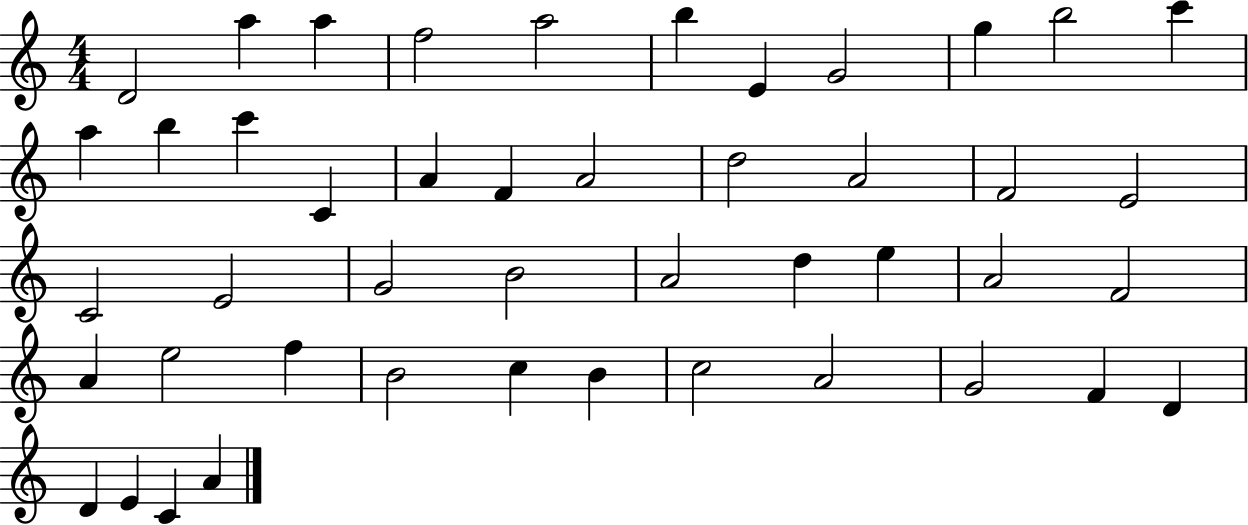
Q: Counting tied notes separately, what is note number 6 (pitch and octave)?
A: B5